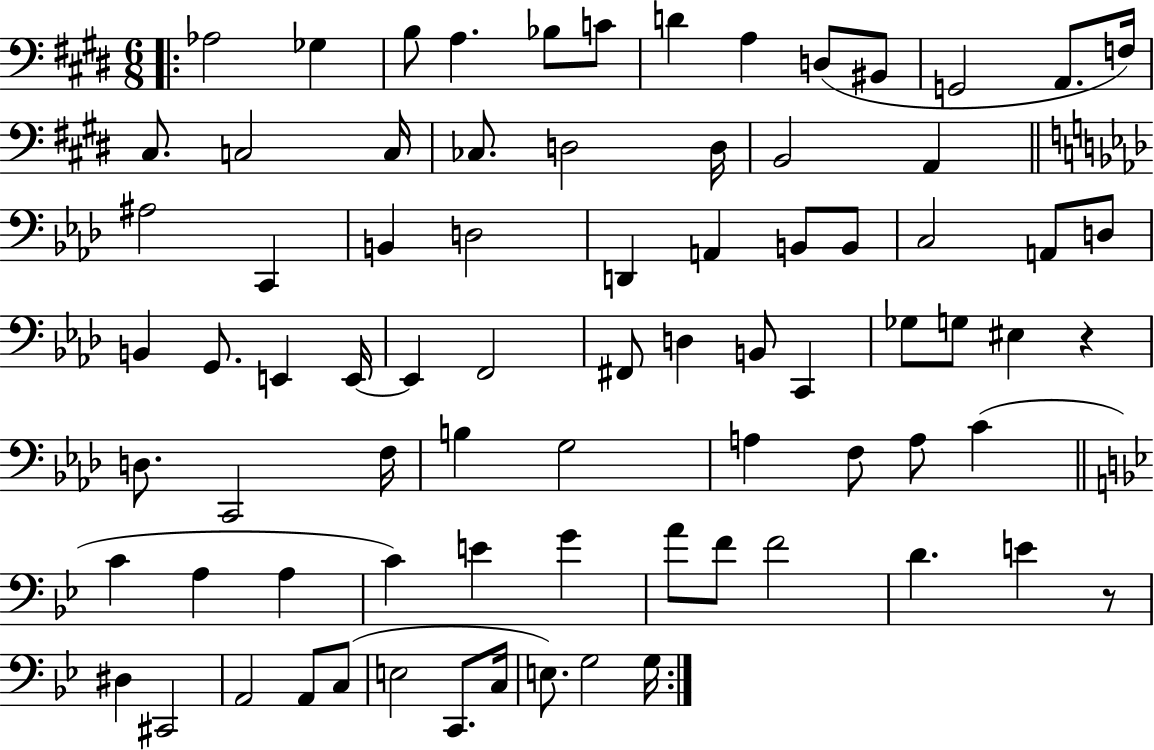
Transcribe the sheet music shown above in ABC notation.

X:1
T:
M:6/8
L:1/8
K:E clef=bass
|: _A,4 _G,2 | B, A,3 _B, =C | =D2 A,2 (=D, ^B,, | =G,,4 A,,3/2 =F,/2) |
C,3/2 =C,4 =C,/2 | _C,3/2 =D,4 =D,/2 | B,,4 A,,2 ||
K:Ab clef=bass
^A,4 C,,2 | =B,,2 =D,4 | =D,,2 =A,,2 =B,, =B,, | C,4 =A,, =D, |
=B,,2 G,,3/2 =E,,2 =E,,/2- | =E,,2 F,,4 | ^F,, =D,2 =B,, C,,2 | _G, =G, ^E,2 z2 |
=D,3/2 C,,4 F,/2 | =B,2 G,4 | =A,2 F, =A, (C2 ||
K:Bb clef=bass
C2 A,2 A,2 | C2) =E2 G2 | A F F4 | D3 =E2 z |
^D,2 ^C,,4 | A,,4 A,, (C, | =E,4 C,,3/2 C,/2 | =E,3/2) G,4 G,/2 :|